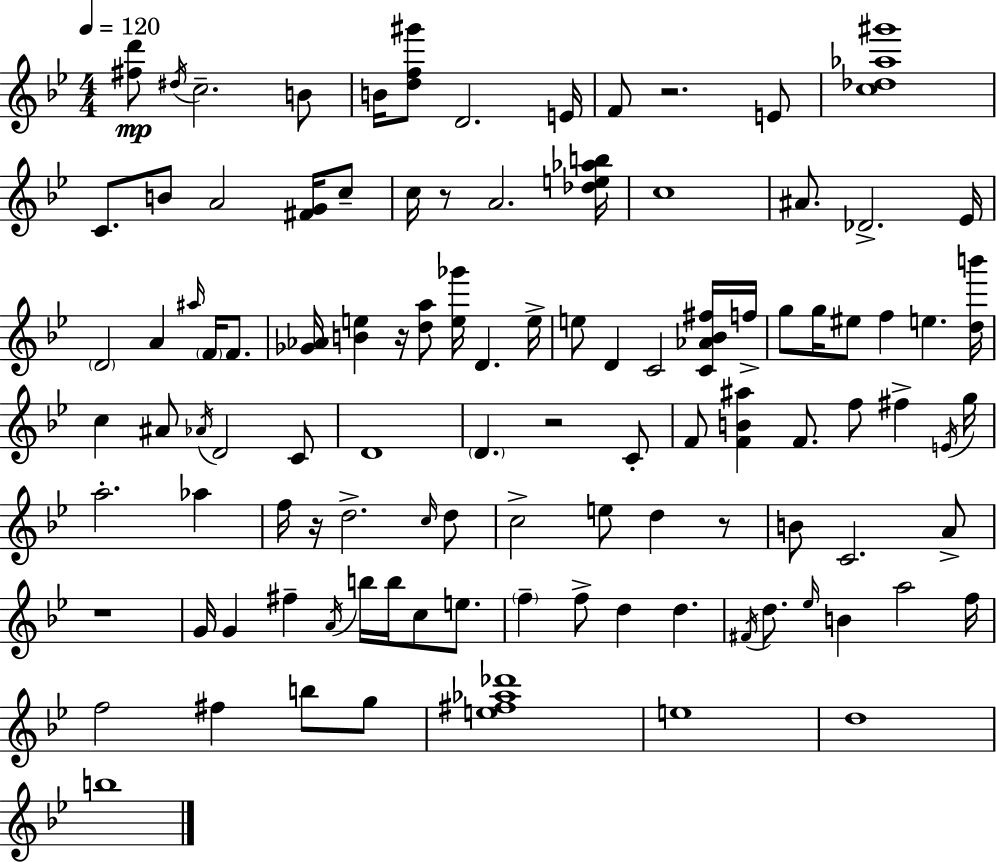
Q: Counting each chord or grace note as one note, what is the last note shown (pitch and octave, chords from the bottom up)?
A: B5